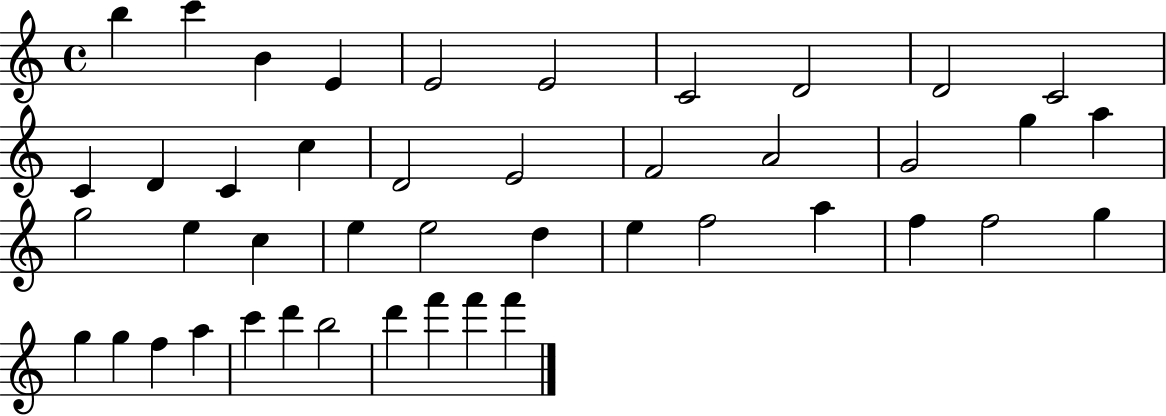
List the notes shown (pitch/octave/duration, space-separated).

B5/q C6/q B4/q E4/q E4/h E4/h C4/h D4/h D4/h C4/h C4/q D4/q C4/q C5/q D4/h E4/h F4/h A4/h G4/h G5/q A5/q G5/h E5/q C5/q E5/q E5/h D5/q E5/q F5/h A5/q F5/q F5/h G5/q G5/q G5/q F5/q A5/q C6/q D6/q B5/h D6/q F6/q F6/q F6/q